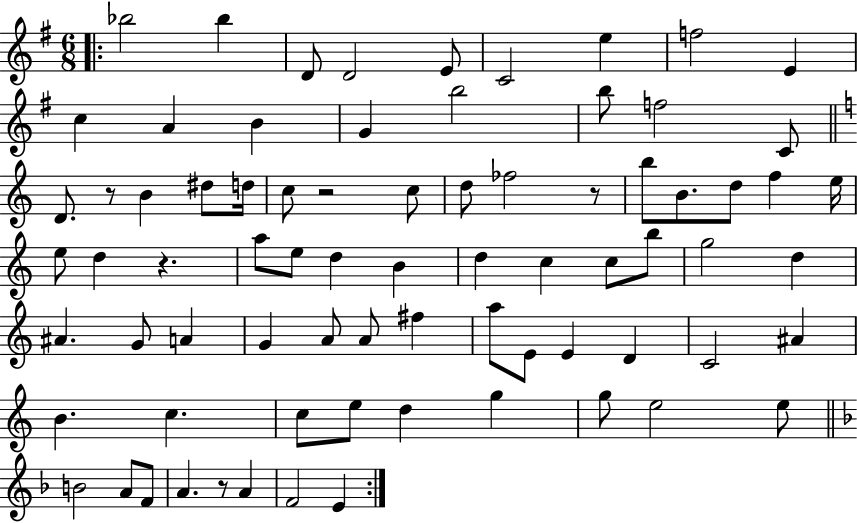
{
  \clef treble
  \numericTimeSignature
  \time 6/8
  \key g \major
  \repeat volta 2 { \bar ".|:" bes''2 bes''4 | d'8 d'2 e'8 | c'2 e''4 | f''2 e'4 | \break c''4 a'4 b'4 | g'4 b''2 | b''8 f''2 c'8 | \bar "||" \break \key a \minor d'8. r8 b'4 dis''8 d''16 | c''8 r2 c''8 | d''8 fes''2 r8 | b''8 b'8. d''8 f''4 e''16 | \break e''8 d''4 r4. | a''8 e''8 d''4 b'4 | d''4 c''4 c''8 b''8 | g''2 d''4 | \break ais'4. g'8 a'4 | g'4 a'8 a'8 fis''4 | a''8 e'8 e'4 d'4 | c'2 ais'4 | \break b'4. c''4. | c''8 e''8 d''4 g''4 | g''8 e''2 e''8 | \bar "||" \break \key f \major b'2 a'8 f'8 | a'4. r8 a'4 | f'2 e'4 | }
}